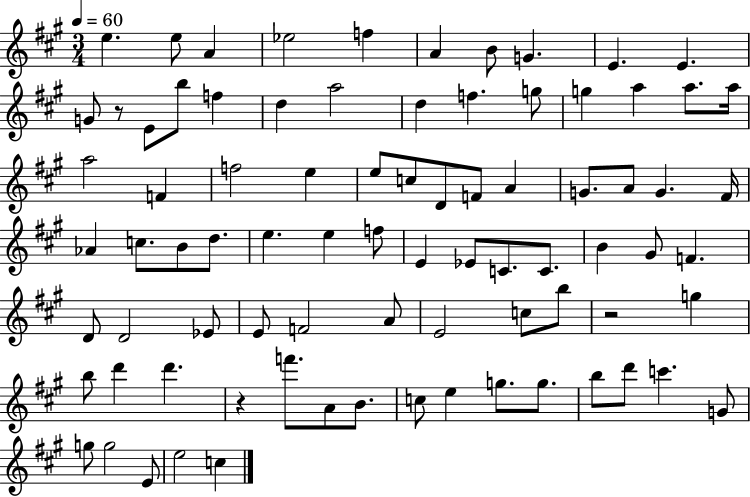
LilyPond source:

{
  \clef treble
  \numericTimeSignature
  \time 3/4
  \key a \major
  \tempo 4 = 60
  e''4. e''8 a'4 | ees''2 f''4 | a'4 b'8 g'4. | e'4. e'4. | \break g'8 r8 e'8 b''8 f''4 | d''4 a''2 | d''4 f''4. g''8 | g''4 a''4 a''8. a''16 | \break a''2 f'4 | f''2 e''4 | e''8 c''8 d'8 f'8 a'4 | g'8. a'8 g'4. fis'16 | \break aes'4 c''8. b'8 d''8. | e''4. e''4 f''8 | e'4 ees'8 c'8. c'8. | b'4 gis'8 f'4. | \break d'8 d'2 ees'8 | e'8 f'2 a'8 | e'2 c''8 b''8 | r2 g''4 | \break b''8 d'''4 d'''4. | r4 f'''8. a'8 b'8. | c''8 e''4 g''8. g''8. | b''8 d'''8 c'''4. g'8 | \break g''8 g''2 e'8 | e''2 c''4 | \bar "|."
}